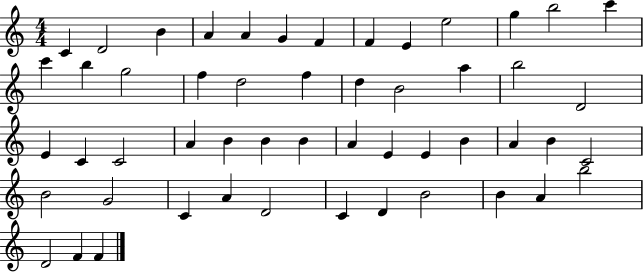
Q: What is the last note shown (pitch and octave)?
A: F4